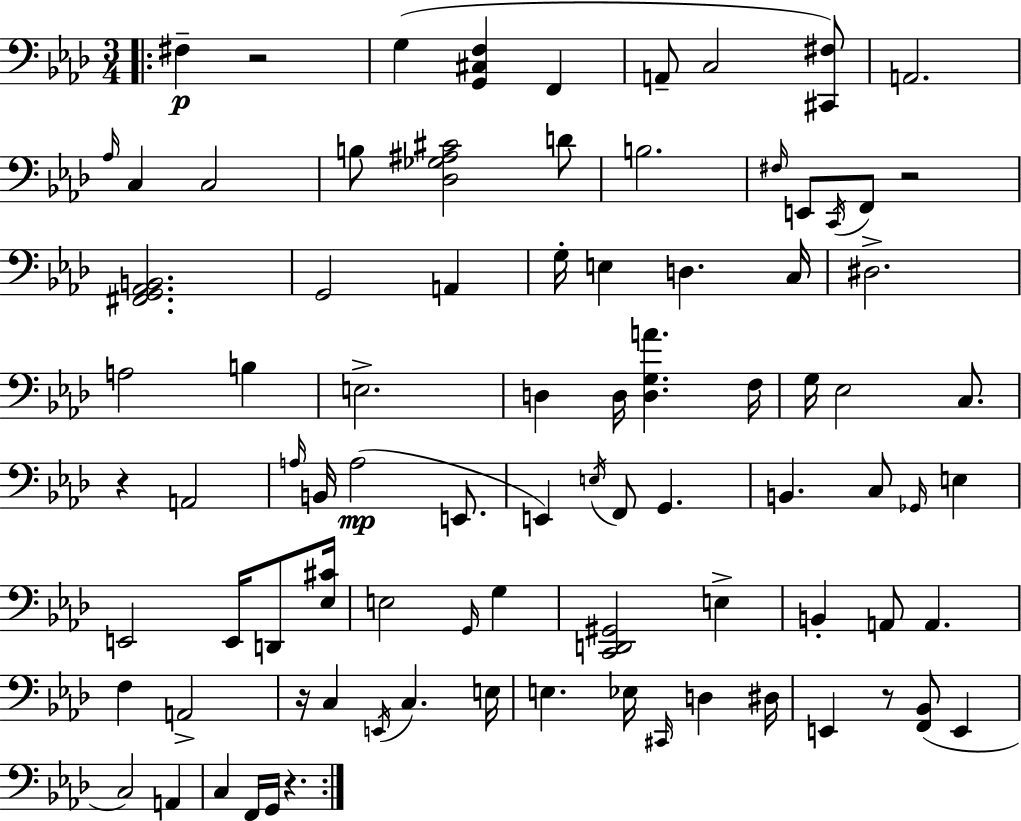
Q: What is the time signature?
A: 3/4